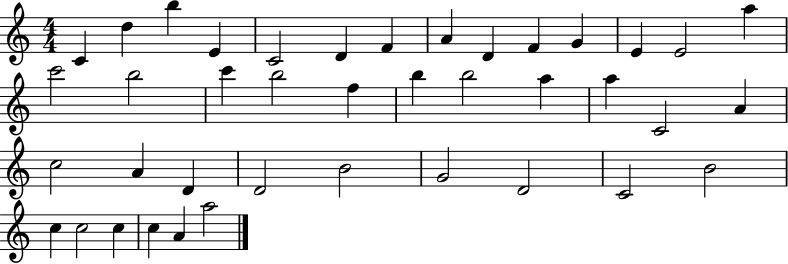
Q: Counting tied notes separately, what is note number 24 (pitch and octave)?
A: C4